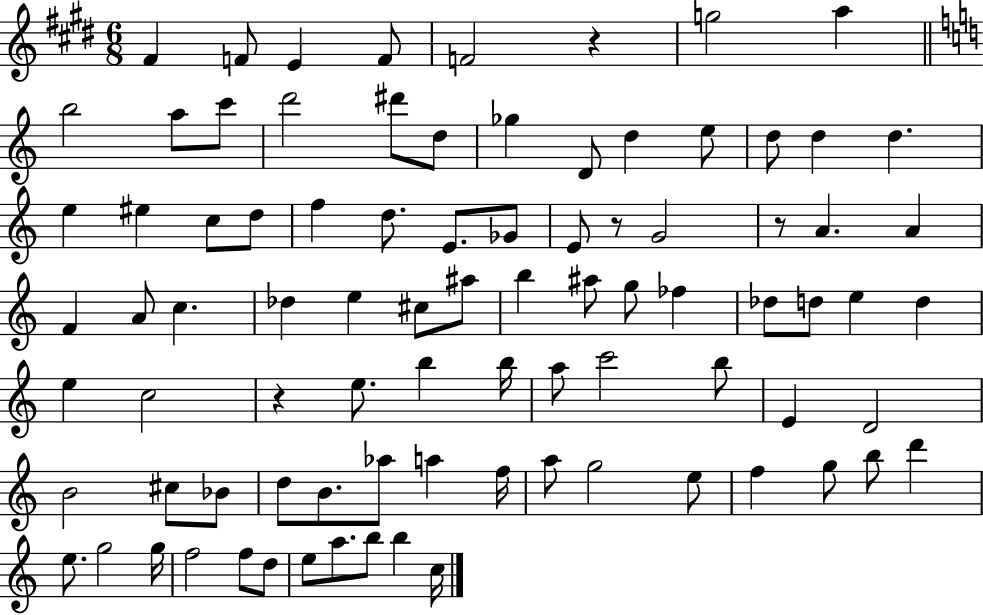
F#4/q F4/e E4/q F4/e F4/h R/q G5/h A5/q B5/h A5/e C6/e D6/h D#6/e D5/e Gb5/q D4/e D5/q E5/e D5/e D5/q D5/q. E5/q E#5/q C5/e D5/e F5/q D5/e. E4/e. Gb4/e E4/e R/e G4/h R/e A4/q. A4/q F4/q A4/e C5/q. Db5/q E5/q C#5/e A#5/e B5/q A#5/e G5/e Fb5/q Db5/e D5/e E5/q D5/q E5/q C5/h R/q E5/e. B5/q B5/s A5/e C6/h B5/e E4/q D4/h B4/h C#5/e Bb4/e D5/e B4/e. Ab5/e A5/q F5/s A5/e G5/h E5/e F5/q G5/e B5/e D6/q E5/e. G5/h G5/s F5/h F5/e D5/e E5/e A5/e. B5/e B5/q C5/s